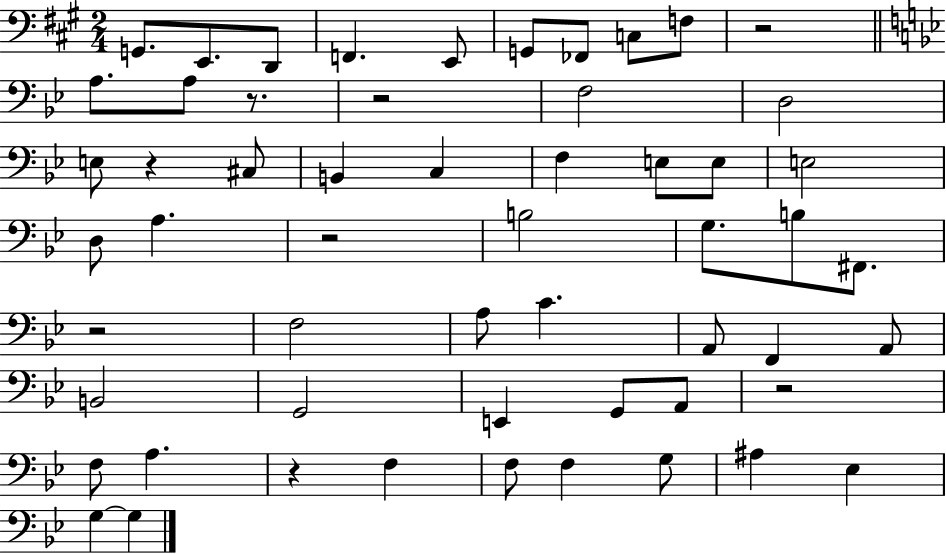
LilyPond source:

{
  \clef bass
  \numericTimeSignature
  \time 2/4
  \key a \major
  g,8. e,8. d,8 | f,4. e,8 | g,8 fes,8 c8 f8 | r2 | \break \bar "||" \break \key bes \major a8. a8 r8. | r2 | f2 | d2 | \break e8 r4 cis8 | b,4 c4 | f4 e8 e8 | e2 | \break d8 a4. | r2 | b2 | g8. b8 fis,8. | \break r2 | f2 | a8 c'4. | a,8 f,4 a,8 | \break b,2 | g,2 | e,4 g,8 a,8 | r2 | \break f8 a4. | r4 f4 | f8 f4 g8 | ais4 ees4 | \break g4~ g4 | \bar "|."
}